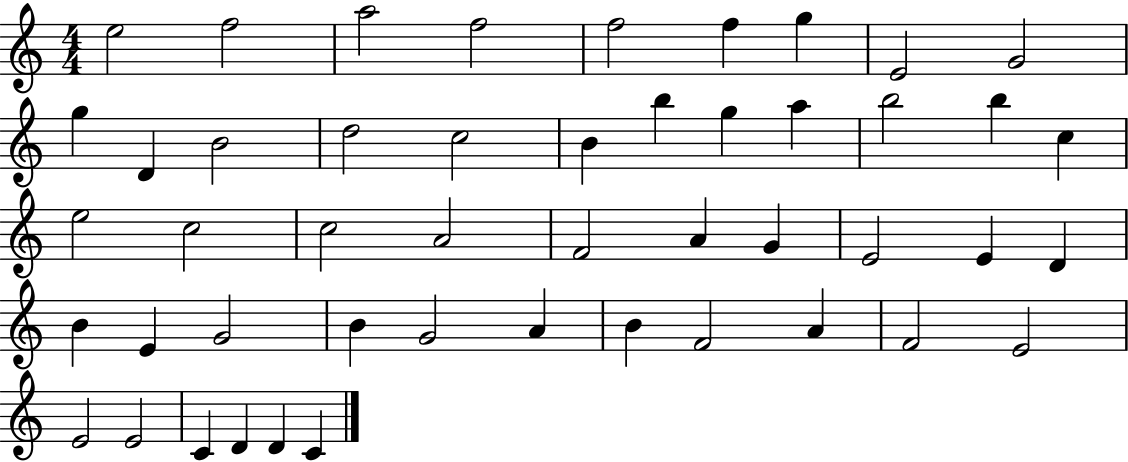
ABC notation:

X:1
T:
M:4/4
L:1/8
K:C
e4 f4 | a4 f4 | f4 f2 g2 | E4 G4 |
g2 D2 B4 | d4 c4 | B2 b2 g2 a2 | b4 b2 c2 |
e4 c4 | c4 A4 | F4 A2 G2 | E4 E2 D2 |
B2 E2 G4 | B2 G4 A2 | B2 F4 A2 | F4 E4 |
E4 E4 | C2 D2 D2 C2 |]